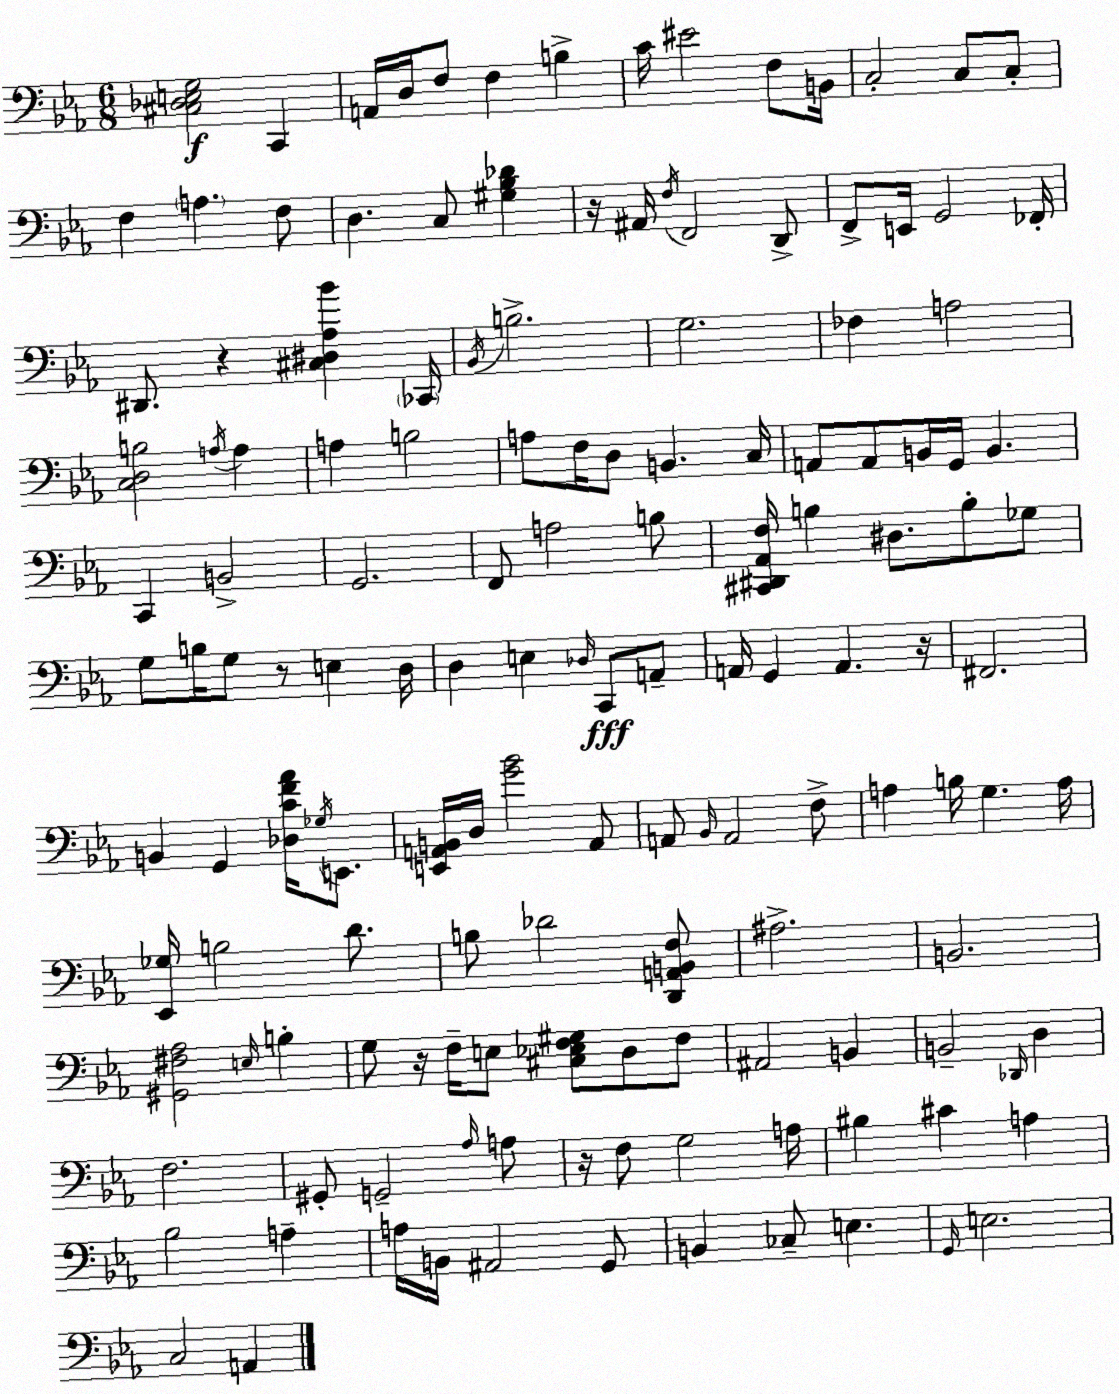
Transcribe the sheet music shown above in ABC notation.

X:1
T:
M:6/8
L:1/8
K:Cm clef=bass
!f![^C,_D,=E,G,]4 =C,,2 | =A,,/2 D,/2 F, F,2 !accent!=B,2 | C/2 ^E4 F, =B,,/2 | .C,4 C, .C, |
F,2 =A,3 F, | D,3 C, [^G,B,_D]2 | z/2 ^A,,/2 {/F,/2} F,,4 !accent!D,, | !accent!F,, =E,,/2 G,,4 ._F,,/2 |
^D,,3/2 z2 [^C,^D,A,B]2 _C,,/2 | {/B,,/2} !accent!=B,6 | G,6 | _F,2 =A,4 |
[C,D,=B,]4 {/=A,/2} =A,2 | =A,2 =B,4 | =A, F,/2 D, =B,,3 C,/2 | =A,, =A,, =B,,/2 G,,/2 =B,,3 |
C,,2 !accent!=B,,4 | G,,6 | F,, =A,4 =B, | [^C,,^D,,A,,F,]/2 =B,2 ^D,3/2 .=B, _G, |
G, =B,/2 G, z =E,2 D,/2 | D,2 =E,2 {_D,/2} !fff!C,, !tenuto!=A,, | =A,,/2 G,,2 =A,,3 z/2 | ^F,,6 |
=B,,2 G,,2 [_D,CFA]/2 {/_G,/2} =E,,3/2 | [=E,,=A,,=B,,]/2 D,/2 [G_B]4 =A,, | =A,, {B,,/2} =A,,4 !accent!F, | =A,2 =B,/2 G,3 =A,/2 |
[E,,_G,]/2 =B,4 D3/2 | =B, _D4 [=D,,=A,,=B,,F,] | !accent!^A,6 | =B,,6 |
[^G,,^F,A,]4 {=E,/2} .=B,2 | G, z/2 !tenuto!F,/2 =E, [^C,_E,F,^G,] D, F, | ^A,,4 =B,,2 | !tenuto!=B,,4 {_D,,/2} =D,2 |
F,6 | .^G,, !tenuto!=G,,4 {A,/2} =A, | z/2 F, G,4 =A,/2 | ^B,2 ^C2 =A,2 |
B,4 !tenuto!=A,2 | =A,/2 =B,,/2 ^A,,4 G,, | =B,,2 !tenuto!_C, =E,3 | {G,,/2} =E,6 |
C,4 =A,,2 |]